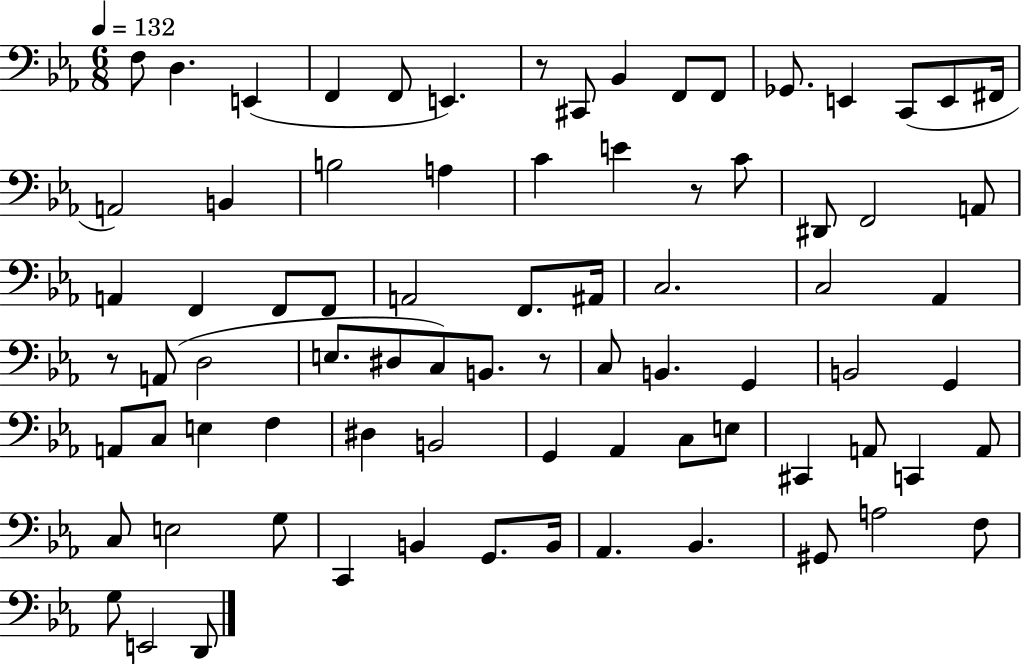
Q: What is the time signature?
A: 6/8